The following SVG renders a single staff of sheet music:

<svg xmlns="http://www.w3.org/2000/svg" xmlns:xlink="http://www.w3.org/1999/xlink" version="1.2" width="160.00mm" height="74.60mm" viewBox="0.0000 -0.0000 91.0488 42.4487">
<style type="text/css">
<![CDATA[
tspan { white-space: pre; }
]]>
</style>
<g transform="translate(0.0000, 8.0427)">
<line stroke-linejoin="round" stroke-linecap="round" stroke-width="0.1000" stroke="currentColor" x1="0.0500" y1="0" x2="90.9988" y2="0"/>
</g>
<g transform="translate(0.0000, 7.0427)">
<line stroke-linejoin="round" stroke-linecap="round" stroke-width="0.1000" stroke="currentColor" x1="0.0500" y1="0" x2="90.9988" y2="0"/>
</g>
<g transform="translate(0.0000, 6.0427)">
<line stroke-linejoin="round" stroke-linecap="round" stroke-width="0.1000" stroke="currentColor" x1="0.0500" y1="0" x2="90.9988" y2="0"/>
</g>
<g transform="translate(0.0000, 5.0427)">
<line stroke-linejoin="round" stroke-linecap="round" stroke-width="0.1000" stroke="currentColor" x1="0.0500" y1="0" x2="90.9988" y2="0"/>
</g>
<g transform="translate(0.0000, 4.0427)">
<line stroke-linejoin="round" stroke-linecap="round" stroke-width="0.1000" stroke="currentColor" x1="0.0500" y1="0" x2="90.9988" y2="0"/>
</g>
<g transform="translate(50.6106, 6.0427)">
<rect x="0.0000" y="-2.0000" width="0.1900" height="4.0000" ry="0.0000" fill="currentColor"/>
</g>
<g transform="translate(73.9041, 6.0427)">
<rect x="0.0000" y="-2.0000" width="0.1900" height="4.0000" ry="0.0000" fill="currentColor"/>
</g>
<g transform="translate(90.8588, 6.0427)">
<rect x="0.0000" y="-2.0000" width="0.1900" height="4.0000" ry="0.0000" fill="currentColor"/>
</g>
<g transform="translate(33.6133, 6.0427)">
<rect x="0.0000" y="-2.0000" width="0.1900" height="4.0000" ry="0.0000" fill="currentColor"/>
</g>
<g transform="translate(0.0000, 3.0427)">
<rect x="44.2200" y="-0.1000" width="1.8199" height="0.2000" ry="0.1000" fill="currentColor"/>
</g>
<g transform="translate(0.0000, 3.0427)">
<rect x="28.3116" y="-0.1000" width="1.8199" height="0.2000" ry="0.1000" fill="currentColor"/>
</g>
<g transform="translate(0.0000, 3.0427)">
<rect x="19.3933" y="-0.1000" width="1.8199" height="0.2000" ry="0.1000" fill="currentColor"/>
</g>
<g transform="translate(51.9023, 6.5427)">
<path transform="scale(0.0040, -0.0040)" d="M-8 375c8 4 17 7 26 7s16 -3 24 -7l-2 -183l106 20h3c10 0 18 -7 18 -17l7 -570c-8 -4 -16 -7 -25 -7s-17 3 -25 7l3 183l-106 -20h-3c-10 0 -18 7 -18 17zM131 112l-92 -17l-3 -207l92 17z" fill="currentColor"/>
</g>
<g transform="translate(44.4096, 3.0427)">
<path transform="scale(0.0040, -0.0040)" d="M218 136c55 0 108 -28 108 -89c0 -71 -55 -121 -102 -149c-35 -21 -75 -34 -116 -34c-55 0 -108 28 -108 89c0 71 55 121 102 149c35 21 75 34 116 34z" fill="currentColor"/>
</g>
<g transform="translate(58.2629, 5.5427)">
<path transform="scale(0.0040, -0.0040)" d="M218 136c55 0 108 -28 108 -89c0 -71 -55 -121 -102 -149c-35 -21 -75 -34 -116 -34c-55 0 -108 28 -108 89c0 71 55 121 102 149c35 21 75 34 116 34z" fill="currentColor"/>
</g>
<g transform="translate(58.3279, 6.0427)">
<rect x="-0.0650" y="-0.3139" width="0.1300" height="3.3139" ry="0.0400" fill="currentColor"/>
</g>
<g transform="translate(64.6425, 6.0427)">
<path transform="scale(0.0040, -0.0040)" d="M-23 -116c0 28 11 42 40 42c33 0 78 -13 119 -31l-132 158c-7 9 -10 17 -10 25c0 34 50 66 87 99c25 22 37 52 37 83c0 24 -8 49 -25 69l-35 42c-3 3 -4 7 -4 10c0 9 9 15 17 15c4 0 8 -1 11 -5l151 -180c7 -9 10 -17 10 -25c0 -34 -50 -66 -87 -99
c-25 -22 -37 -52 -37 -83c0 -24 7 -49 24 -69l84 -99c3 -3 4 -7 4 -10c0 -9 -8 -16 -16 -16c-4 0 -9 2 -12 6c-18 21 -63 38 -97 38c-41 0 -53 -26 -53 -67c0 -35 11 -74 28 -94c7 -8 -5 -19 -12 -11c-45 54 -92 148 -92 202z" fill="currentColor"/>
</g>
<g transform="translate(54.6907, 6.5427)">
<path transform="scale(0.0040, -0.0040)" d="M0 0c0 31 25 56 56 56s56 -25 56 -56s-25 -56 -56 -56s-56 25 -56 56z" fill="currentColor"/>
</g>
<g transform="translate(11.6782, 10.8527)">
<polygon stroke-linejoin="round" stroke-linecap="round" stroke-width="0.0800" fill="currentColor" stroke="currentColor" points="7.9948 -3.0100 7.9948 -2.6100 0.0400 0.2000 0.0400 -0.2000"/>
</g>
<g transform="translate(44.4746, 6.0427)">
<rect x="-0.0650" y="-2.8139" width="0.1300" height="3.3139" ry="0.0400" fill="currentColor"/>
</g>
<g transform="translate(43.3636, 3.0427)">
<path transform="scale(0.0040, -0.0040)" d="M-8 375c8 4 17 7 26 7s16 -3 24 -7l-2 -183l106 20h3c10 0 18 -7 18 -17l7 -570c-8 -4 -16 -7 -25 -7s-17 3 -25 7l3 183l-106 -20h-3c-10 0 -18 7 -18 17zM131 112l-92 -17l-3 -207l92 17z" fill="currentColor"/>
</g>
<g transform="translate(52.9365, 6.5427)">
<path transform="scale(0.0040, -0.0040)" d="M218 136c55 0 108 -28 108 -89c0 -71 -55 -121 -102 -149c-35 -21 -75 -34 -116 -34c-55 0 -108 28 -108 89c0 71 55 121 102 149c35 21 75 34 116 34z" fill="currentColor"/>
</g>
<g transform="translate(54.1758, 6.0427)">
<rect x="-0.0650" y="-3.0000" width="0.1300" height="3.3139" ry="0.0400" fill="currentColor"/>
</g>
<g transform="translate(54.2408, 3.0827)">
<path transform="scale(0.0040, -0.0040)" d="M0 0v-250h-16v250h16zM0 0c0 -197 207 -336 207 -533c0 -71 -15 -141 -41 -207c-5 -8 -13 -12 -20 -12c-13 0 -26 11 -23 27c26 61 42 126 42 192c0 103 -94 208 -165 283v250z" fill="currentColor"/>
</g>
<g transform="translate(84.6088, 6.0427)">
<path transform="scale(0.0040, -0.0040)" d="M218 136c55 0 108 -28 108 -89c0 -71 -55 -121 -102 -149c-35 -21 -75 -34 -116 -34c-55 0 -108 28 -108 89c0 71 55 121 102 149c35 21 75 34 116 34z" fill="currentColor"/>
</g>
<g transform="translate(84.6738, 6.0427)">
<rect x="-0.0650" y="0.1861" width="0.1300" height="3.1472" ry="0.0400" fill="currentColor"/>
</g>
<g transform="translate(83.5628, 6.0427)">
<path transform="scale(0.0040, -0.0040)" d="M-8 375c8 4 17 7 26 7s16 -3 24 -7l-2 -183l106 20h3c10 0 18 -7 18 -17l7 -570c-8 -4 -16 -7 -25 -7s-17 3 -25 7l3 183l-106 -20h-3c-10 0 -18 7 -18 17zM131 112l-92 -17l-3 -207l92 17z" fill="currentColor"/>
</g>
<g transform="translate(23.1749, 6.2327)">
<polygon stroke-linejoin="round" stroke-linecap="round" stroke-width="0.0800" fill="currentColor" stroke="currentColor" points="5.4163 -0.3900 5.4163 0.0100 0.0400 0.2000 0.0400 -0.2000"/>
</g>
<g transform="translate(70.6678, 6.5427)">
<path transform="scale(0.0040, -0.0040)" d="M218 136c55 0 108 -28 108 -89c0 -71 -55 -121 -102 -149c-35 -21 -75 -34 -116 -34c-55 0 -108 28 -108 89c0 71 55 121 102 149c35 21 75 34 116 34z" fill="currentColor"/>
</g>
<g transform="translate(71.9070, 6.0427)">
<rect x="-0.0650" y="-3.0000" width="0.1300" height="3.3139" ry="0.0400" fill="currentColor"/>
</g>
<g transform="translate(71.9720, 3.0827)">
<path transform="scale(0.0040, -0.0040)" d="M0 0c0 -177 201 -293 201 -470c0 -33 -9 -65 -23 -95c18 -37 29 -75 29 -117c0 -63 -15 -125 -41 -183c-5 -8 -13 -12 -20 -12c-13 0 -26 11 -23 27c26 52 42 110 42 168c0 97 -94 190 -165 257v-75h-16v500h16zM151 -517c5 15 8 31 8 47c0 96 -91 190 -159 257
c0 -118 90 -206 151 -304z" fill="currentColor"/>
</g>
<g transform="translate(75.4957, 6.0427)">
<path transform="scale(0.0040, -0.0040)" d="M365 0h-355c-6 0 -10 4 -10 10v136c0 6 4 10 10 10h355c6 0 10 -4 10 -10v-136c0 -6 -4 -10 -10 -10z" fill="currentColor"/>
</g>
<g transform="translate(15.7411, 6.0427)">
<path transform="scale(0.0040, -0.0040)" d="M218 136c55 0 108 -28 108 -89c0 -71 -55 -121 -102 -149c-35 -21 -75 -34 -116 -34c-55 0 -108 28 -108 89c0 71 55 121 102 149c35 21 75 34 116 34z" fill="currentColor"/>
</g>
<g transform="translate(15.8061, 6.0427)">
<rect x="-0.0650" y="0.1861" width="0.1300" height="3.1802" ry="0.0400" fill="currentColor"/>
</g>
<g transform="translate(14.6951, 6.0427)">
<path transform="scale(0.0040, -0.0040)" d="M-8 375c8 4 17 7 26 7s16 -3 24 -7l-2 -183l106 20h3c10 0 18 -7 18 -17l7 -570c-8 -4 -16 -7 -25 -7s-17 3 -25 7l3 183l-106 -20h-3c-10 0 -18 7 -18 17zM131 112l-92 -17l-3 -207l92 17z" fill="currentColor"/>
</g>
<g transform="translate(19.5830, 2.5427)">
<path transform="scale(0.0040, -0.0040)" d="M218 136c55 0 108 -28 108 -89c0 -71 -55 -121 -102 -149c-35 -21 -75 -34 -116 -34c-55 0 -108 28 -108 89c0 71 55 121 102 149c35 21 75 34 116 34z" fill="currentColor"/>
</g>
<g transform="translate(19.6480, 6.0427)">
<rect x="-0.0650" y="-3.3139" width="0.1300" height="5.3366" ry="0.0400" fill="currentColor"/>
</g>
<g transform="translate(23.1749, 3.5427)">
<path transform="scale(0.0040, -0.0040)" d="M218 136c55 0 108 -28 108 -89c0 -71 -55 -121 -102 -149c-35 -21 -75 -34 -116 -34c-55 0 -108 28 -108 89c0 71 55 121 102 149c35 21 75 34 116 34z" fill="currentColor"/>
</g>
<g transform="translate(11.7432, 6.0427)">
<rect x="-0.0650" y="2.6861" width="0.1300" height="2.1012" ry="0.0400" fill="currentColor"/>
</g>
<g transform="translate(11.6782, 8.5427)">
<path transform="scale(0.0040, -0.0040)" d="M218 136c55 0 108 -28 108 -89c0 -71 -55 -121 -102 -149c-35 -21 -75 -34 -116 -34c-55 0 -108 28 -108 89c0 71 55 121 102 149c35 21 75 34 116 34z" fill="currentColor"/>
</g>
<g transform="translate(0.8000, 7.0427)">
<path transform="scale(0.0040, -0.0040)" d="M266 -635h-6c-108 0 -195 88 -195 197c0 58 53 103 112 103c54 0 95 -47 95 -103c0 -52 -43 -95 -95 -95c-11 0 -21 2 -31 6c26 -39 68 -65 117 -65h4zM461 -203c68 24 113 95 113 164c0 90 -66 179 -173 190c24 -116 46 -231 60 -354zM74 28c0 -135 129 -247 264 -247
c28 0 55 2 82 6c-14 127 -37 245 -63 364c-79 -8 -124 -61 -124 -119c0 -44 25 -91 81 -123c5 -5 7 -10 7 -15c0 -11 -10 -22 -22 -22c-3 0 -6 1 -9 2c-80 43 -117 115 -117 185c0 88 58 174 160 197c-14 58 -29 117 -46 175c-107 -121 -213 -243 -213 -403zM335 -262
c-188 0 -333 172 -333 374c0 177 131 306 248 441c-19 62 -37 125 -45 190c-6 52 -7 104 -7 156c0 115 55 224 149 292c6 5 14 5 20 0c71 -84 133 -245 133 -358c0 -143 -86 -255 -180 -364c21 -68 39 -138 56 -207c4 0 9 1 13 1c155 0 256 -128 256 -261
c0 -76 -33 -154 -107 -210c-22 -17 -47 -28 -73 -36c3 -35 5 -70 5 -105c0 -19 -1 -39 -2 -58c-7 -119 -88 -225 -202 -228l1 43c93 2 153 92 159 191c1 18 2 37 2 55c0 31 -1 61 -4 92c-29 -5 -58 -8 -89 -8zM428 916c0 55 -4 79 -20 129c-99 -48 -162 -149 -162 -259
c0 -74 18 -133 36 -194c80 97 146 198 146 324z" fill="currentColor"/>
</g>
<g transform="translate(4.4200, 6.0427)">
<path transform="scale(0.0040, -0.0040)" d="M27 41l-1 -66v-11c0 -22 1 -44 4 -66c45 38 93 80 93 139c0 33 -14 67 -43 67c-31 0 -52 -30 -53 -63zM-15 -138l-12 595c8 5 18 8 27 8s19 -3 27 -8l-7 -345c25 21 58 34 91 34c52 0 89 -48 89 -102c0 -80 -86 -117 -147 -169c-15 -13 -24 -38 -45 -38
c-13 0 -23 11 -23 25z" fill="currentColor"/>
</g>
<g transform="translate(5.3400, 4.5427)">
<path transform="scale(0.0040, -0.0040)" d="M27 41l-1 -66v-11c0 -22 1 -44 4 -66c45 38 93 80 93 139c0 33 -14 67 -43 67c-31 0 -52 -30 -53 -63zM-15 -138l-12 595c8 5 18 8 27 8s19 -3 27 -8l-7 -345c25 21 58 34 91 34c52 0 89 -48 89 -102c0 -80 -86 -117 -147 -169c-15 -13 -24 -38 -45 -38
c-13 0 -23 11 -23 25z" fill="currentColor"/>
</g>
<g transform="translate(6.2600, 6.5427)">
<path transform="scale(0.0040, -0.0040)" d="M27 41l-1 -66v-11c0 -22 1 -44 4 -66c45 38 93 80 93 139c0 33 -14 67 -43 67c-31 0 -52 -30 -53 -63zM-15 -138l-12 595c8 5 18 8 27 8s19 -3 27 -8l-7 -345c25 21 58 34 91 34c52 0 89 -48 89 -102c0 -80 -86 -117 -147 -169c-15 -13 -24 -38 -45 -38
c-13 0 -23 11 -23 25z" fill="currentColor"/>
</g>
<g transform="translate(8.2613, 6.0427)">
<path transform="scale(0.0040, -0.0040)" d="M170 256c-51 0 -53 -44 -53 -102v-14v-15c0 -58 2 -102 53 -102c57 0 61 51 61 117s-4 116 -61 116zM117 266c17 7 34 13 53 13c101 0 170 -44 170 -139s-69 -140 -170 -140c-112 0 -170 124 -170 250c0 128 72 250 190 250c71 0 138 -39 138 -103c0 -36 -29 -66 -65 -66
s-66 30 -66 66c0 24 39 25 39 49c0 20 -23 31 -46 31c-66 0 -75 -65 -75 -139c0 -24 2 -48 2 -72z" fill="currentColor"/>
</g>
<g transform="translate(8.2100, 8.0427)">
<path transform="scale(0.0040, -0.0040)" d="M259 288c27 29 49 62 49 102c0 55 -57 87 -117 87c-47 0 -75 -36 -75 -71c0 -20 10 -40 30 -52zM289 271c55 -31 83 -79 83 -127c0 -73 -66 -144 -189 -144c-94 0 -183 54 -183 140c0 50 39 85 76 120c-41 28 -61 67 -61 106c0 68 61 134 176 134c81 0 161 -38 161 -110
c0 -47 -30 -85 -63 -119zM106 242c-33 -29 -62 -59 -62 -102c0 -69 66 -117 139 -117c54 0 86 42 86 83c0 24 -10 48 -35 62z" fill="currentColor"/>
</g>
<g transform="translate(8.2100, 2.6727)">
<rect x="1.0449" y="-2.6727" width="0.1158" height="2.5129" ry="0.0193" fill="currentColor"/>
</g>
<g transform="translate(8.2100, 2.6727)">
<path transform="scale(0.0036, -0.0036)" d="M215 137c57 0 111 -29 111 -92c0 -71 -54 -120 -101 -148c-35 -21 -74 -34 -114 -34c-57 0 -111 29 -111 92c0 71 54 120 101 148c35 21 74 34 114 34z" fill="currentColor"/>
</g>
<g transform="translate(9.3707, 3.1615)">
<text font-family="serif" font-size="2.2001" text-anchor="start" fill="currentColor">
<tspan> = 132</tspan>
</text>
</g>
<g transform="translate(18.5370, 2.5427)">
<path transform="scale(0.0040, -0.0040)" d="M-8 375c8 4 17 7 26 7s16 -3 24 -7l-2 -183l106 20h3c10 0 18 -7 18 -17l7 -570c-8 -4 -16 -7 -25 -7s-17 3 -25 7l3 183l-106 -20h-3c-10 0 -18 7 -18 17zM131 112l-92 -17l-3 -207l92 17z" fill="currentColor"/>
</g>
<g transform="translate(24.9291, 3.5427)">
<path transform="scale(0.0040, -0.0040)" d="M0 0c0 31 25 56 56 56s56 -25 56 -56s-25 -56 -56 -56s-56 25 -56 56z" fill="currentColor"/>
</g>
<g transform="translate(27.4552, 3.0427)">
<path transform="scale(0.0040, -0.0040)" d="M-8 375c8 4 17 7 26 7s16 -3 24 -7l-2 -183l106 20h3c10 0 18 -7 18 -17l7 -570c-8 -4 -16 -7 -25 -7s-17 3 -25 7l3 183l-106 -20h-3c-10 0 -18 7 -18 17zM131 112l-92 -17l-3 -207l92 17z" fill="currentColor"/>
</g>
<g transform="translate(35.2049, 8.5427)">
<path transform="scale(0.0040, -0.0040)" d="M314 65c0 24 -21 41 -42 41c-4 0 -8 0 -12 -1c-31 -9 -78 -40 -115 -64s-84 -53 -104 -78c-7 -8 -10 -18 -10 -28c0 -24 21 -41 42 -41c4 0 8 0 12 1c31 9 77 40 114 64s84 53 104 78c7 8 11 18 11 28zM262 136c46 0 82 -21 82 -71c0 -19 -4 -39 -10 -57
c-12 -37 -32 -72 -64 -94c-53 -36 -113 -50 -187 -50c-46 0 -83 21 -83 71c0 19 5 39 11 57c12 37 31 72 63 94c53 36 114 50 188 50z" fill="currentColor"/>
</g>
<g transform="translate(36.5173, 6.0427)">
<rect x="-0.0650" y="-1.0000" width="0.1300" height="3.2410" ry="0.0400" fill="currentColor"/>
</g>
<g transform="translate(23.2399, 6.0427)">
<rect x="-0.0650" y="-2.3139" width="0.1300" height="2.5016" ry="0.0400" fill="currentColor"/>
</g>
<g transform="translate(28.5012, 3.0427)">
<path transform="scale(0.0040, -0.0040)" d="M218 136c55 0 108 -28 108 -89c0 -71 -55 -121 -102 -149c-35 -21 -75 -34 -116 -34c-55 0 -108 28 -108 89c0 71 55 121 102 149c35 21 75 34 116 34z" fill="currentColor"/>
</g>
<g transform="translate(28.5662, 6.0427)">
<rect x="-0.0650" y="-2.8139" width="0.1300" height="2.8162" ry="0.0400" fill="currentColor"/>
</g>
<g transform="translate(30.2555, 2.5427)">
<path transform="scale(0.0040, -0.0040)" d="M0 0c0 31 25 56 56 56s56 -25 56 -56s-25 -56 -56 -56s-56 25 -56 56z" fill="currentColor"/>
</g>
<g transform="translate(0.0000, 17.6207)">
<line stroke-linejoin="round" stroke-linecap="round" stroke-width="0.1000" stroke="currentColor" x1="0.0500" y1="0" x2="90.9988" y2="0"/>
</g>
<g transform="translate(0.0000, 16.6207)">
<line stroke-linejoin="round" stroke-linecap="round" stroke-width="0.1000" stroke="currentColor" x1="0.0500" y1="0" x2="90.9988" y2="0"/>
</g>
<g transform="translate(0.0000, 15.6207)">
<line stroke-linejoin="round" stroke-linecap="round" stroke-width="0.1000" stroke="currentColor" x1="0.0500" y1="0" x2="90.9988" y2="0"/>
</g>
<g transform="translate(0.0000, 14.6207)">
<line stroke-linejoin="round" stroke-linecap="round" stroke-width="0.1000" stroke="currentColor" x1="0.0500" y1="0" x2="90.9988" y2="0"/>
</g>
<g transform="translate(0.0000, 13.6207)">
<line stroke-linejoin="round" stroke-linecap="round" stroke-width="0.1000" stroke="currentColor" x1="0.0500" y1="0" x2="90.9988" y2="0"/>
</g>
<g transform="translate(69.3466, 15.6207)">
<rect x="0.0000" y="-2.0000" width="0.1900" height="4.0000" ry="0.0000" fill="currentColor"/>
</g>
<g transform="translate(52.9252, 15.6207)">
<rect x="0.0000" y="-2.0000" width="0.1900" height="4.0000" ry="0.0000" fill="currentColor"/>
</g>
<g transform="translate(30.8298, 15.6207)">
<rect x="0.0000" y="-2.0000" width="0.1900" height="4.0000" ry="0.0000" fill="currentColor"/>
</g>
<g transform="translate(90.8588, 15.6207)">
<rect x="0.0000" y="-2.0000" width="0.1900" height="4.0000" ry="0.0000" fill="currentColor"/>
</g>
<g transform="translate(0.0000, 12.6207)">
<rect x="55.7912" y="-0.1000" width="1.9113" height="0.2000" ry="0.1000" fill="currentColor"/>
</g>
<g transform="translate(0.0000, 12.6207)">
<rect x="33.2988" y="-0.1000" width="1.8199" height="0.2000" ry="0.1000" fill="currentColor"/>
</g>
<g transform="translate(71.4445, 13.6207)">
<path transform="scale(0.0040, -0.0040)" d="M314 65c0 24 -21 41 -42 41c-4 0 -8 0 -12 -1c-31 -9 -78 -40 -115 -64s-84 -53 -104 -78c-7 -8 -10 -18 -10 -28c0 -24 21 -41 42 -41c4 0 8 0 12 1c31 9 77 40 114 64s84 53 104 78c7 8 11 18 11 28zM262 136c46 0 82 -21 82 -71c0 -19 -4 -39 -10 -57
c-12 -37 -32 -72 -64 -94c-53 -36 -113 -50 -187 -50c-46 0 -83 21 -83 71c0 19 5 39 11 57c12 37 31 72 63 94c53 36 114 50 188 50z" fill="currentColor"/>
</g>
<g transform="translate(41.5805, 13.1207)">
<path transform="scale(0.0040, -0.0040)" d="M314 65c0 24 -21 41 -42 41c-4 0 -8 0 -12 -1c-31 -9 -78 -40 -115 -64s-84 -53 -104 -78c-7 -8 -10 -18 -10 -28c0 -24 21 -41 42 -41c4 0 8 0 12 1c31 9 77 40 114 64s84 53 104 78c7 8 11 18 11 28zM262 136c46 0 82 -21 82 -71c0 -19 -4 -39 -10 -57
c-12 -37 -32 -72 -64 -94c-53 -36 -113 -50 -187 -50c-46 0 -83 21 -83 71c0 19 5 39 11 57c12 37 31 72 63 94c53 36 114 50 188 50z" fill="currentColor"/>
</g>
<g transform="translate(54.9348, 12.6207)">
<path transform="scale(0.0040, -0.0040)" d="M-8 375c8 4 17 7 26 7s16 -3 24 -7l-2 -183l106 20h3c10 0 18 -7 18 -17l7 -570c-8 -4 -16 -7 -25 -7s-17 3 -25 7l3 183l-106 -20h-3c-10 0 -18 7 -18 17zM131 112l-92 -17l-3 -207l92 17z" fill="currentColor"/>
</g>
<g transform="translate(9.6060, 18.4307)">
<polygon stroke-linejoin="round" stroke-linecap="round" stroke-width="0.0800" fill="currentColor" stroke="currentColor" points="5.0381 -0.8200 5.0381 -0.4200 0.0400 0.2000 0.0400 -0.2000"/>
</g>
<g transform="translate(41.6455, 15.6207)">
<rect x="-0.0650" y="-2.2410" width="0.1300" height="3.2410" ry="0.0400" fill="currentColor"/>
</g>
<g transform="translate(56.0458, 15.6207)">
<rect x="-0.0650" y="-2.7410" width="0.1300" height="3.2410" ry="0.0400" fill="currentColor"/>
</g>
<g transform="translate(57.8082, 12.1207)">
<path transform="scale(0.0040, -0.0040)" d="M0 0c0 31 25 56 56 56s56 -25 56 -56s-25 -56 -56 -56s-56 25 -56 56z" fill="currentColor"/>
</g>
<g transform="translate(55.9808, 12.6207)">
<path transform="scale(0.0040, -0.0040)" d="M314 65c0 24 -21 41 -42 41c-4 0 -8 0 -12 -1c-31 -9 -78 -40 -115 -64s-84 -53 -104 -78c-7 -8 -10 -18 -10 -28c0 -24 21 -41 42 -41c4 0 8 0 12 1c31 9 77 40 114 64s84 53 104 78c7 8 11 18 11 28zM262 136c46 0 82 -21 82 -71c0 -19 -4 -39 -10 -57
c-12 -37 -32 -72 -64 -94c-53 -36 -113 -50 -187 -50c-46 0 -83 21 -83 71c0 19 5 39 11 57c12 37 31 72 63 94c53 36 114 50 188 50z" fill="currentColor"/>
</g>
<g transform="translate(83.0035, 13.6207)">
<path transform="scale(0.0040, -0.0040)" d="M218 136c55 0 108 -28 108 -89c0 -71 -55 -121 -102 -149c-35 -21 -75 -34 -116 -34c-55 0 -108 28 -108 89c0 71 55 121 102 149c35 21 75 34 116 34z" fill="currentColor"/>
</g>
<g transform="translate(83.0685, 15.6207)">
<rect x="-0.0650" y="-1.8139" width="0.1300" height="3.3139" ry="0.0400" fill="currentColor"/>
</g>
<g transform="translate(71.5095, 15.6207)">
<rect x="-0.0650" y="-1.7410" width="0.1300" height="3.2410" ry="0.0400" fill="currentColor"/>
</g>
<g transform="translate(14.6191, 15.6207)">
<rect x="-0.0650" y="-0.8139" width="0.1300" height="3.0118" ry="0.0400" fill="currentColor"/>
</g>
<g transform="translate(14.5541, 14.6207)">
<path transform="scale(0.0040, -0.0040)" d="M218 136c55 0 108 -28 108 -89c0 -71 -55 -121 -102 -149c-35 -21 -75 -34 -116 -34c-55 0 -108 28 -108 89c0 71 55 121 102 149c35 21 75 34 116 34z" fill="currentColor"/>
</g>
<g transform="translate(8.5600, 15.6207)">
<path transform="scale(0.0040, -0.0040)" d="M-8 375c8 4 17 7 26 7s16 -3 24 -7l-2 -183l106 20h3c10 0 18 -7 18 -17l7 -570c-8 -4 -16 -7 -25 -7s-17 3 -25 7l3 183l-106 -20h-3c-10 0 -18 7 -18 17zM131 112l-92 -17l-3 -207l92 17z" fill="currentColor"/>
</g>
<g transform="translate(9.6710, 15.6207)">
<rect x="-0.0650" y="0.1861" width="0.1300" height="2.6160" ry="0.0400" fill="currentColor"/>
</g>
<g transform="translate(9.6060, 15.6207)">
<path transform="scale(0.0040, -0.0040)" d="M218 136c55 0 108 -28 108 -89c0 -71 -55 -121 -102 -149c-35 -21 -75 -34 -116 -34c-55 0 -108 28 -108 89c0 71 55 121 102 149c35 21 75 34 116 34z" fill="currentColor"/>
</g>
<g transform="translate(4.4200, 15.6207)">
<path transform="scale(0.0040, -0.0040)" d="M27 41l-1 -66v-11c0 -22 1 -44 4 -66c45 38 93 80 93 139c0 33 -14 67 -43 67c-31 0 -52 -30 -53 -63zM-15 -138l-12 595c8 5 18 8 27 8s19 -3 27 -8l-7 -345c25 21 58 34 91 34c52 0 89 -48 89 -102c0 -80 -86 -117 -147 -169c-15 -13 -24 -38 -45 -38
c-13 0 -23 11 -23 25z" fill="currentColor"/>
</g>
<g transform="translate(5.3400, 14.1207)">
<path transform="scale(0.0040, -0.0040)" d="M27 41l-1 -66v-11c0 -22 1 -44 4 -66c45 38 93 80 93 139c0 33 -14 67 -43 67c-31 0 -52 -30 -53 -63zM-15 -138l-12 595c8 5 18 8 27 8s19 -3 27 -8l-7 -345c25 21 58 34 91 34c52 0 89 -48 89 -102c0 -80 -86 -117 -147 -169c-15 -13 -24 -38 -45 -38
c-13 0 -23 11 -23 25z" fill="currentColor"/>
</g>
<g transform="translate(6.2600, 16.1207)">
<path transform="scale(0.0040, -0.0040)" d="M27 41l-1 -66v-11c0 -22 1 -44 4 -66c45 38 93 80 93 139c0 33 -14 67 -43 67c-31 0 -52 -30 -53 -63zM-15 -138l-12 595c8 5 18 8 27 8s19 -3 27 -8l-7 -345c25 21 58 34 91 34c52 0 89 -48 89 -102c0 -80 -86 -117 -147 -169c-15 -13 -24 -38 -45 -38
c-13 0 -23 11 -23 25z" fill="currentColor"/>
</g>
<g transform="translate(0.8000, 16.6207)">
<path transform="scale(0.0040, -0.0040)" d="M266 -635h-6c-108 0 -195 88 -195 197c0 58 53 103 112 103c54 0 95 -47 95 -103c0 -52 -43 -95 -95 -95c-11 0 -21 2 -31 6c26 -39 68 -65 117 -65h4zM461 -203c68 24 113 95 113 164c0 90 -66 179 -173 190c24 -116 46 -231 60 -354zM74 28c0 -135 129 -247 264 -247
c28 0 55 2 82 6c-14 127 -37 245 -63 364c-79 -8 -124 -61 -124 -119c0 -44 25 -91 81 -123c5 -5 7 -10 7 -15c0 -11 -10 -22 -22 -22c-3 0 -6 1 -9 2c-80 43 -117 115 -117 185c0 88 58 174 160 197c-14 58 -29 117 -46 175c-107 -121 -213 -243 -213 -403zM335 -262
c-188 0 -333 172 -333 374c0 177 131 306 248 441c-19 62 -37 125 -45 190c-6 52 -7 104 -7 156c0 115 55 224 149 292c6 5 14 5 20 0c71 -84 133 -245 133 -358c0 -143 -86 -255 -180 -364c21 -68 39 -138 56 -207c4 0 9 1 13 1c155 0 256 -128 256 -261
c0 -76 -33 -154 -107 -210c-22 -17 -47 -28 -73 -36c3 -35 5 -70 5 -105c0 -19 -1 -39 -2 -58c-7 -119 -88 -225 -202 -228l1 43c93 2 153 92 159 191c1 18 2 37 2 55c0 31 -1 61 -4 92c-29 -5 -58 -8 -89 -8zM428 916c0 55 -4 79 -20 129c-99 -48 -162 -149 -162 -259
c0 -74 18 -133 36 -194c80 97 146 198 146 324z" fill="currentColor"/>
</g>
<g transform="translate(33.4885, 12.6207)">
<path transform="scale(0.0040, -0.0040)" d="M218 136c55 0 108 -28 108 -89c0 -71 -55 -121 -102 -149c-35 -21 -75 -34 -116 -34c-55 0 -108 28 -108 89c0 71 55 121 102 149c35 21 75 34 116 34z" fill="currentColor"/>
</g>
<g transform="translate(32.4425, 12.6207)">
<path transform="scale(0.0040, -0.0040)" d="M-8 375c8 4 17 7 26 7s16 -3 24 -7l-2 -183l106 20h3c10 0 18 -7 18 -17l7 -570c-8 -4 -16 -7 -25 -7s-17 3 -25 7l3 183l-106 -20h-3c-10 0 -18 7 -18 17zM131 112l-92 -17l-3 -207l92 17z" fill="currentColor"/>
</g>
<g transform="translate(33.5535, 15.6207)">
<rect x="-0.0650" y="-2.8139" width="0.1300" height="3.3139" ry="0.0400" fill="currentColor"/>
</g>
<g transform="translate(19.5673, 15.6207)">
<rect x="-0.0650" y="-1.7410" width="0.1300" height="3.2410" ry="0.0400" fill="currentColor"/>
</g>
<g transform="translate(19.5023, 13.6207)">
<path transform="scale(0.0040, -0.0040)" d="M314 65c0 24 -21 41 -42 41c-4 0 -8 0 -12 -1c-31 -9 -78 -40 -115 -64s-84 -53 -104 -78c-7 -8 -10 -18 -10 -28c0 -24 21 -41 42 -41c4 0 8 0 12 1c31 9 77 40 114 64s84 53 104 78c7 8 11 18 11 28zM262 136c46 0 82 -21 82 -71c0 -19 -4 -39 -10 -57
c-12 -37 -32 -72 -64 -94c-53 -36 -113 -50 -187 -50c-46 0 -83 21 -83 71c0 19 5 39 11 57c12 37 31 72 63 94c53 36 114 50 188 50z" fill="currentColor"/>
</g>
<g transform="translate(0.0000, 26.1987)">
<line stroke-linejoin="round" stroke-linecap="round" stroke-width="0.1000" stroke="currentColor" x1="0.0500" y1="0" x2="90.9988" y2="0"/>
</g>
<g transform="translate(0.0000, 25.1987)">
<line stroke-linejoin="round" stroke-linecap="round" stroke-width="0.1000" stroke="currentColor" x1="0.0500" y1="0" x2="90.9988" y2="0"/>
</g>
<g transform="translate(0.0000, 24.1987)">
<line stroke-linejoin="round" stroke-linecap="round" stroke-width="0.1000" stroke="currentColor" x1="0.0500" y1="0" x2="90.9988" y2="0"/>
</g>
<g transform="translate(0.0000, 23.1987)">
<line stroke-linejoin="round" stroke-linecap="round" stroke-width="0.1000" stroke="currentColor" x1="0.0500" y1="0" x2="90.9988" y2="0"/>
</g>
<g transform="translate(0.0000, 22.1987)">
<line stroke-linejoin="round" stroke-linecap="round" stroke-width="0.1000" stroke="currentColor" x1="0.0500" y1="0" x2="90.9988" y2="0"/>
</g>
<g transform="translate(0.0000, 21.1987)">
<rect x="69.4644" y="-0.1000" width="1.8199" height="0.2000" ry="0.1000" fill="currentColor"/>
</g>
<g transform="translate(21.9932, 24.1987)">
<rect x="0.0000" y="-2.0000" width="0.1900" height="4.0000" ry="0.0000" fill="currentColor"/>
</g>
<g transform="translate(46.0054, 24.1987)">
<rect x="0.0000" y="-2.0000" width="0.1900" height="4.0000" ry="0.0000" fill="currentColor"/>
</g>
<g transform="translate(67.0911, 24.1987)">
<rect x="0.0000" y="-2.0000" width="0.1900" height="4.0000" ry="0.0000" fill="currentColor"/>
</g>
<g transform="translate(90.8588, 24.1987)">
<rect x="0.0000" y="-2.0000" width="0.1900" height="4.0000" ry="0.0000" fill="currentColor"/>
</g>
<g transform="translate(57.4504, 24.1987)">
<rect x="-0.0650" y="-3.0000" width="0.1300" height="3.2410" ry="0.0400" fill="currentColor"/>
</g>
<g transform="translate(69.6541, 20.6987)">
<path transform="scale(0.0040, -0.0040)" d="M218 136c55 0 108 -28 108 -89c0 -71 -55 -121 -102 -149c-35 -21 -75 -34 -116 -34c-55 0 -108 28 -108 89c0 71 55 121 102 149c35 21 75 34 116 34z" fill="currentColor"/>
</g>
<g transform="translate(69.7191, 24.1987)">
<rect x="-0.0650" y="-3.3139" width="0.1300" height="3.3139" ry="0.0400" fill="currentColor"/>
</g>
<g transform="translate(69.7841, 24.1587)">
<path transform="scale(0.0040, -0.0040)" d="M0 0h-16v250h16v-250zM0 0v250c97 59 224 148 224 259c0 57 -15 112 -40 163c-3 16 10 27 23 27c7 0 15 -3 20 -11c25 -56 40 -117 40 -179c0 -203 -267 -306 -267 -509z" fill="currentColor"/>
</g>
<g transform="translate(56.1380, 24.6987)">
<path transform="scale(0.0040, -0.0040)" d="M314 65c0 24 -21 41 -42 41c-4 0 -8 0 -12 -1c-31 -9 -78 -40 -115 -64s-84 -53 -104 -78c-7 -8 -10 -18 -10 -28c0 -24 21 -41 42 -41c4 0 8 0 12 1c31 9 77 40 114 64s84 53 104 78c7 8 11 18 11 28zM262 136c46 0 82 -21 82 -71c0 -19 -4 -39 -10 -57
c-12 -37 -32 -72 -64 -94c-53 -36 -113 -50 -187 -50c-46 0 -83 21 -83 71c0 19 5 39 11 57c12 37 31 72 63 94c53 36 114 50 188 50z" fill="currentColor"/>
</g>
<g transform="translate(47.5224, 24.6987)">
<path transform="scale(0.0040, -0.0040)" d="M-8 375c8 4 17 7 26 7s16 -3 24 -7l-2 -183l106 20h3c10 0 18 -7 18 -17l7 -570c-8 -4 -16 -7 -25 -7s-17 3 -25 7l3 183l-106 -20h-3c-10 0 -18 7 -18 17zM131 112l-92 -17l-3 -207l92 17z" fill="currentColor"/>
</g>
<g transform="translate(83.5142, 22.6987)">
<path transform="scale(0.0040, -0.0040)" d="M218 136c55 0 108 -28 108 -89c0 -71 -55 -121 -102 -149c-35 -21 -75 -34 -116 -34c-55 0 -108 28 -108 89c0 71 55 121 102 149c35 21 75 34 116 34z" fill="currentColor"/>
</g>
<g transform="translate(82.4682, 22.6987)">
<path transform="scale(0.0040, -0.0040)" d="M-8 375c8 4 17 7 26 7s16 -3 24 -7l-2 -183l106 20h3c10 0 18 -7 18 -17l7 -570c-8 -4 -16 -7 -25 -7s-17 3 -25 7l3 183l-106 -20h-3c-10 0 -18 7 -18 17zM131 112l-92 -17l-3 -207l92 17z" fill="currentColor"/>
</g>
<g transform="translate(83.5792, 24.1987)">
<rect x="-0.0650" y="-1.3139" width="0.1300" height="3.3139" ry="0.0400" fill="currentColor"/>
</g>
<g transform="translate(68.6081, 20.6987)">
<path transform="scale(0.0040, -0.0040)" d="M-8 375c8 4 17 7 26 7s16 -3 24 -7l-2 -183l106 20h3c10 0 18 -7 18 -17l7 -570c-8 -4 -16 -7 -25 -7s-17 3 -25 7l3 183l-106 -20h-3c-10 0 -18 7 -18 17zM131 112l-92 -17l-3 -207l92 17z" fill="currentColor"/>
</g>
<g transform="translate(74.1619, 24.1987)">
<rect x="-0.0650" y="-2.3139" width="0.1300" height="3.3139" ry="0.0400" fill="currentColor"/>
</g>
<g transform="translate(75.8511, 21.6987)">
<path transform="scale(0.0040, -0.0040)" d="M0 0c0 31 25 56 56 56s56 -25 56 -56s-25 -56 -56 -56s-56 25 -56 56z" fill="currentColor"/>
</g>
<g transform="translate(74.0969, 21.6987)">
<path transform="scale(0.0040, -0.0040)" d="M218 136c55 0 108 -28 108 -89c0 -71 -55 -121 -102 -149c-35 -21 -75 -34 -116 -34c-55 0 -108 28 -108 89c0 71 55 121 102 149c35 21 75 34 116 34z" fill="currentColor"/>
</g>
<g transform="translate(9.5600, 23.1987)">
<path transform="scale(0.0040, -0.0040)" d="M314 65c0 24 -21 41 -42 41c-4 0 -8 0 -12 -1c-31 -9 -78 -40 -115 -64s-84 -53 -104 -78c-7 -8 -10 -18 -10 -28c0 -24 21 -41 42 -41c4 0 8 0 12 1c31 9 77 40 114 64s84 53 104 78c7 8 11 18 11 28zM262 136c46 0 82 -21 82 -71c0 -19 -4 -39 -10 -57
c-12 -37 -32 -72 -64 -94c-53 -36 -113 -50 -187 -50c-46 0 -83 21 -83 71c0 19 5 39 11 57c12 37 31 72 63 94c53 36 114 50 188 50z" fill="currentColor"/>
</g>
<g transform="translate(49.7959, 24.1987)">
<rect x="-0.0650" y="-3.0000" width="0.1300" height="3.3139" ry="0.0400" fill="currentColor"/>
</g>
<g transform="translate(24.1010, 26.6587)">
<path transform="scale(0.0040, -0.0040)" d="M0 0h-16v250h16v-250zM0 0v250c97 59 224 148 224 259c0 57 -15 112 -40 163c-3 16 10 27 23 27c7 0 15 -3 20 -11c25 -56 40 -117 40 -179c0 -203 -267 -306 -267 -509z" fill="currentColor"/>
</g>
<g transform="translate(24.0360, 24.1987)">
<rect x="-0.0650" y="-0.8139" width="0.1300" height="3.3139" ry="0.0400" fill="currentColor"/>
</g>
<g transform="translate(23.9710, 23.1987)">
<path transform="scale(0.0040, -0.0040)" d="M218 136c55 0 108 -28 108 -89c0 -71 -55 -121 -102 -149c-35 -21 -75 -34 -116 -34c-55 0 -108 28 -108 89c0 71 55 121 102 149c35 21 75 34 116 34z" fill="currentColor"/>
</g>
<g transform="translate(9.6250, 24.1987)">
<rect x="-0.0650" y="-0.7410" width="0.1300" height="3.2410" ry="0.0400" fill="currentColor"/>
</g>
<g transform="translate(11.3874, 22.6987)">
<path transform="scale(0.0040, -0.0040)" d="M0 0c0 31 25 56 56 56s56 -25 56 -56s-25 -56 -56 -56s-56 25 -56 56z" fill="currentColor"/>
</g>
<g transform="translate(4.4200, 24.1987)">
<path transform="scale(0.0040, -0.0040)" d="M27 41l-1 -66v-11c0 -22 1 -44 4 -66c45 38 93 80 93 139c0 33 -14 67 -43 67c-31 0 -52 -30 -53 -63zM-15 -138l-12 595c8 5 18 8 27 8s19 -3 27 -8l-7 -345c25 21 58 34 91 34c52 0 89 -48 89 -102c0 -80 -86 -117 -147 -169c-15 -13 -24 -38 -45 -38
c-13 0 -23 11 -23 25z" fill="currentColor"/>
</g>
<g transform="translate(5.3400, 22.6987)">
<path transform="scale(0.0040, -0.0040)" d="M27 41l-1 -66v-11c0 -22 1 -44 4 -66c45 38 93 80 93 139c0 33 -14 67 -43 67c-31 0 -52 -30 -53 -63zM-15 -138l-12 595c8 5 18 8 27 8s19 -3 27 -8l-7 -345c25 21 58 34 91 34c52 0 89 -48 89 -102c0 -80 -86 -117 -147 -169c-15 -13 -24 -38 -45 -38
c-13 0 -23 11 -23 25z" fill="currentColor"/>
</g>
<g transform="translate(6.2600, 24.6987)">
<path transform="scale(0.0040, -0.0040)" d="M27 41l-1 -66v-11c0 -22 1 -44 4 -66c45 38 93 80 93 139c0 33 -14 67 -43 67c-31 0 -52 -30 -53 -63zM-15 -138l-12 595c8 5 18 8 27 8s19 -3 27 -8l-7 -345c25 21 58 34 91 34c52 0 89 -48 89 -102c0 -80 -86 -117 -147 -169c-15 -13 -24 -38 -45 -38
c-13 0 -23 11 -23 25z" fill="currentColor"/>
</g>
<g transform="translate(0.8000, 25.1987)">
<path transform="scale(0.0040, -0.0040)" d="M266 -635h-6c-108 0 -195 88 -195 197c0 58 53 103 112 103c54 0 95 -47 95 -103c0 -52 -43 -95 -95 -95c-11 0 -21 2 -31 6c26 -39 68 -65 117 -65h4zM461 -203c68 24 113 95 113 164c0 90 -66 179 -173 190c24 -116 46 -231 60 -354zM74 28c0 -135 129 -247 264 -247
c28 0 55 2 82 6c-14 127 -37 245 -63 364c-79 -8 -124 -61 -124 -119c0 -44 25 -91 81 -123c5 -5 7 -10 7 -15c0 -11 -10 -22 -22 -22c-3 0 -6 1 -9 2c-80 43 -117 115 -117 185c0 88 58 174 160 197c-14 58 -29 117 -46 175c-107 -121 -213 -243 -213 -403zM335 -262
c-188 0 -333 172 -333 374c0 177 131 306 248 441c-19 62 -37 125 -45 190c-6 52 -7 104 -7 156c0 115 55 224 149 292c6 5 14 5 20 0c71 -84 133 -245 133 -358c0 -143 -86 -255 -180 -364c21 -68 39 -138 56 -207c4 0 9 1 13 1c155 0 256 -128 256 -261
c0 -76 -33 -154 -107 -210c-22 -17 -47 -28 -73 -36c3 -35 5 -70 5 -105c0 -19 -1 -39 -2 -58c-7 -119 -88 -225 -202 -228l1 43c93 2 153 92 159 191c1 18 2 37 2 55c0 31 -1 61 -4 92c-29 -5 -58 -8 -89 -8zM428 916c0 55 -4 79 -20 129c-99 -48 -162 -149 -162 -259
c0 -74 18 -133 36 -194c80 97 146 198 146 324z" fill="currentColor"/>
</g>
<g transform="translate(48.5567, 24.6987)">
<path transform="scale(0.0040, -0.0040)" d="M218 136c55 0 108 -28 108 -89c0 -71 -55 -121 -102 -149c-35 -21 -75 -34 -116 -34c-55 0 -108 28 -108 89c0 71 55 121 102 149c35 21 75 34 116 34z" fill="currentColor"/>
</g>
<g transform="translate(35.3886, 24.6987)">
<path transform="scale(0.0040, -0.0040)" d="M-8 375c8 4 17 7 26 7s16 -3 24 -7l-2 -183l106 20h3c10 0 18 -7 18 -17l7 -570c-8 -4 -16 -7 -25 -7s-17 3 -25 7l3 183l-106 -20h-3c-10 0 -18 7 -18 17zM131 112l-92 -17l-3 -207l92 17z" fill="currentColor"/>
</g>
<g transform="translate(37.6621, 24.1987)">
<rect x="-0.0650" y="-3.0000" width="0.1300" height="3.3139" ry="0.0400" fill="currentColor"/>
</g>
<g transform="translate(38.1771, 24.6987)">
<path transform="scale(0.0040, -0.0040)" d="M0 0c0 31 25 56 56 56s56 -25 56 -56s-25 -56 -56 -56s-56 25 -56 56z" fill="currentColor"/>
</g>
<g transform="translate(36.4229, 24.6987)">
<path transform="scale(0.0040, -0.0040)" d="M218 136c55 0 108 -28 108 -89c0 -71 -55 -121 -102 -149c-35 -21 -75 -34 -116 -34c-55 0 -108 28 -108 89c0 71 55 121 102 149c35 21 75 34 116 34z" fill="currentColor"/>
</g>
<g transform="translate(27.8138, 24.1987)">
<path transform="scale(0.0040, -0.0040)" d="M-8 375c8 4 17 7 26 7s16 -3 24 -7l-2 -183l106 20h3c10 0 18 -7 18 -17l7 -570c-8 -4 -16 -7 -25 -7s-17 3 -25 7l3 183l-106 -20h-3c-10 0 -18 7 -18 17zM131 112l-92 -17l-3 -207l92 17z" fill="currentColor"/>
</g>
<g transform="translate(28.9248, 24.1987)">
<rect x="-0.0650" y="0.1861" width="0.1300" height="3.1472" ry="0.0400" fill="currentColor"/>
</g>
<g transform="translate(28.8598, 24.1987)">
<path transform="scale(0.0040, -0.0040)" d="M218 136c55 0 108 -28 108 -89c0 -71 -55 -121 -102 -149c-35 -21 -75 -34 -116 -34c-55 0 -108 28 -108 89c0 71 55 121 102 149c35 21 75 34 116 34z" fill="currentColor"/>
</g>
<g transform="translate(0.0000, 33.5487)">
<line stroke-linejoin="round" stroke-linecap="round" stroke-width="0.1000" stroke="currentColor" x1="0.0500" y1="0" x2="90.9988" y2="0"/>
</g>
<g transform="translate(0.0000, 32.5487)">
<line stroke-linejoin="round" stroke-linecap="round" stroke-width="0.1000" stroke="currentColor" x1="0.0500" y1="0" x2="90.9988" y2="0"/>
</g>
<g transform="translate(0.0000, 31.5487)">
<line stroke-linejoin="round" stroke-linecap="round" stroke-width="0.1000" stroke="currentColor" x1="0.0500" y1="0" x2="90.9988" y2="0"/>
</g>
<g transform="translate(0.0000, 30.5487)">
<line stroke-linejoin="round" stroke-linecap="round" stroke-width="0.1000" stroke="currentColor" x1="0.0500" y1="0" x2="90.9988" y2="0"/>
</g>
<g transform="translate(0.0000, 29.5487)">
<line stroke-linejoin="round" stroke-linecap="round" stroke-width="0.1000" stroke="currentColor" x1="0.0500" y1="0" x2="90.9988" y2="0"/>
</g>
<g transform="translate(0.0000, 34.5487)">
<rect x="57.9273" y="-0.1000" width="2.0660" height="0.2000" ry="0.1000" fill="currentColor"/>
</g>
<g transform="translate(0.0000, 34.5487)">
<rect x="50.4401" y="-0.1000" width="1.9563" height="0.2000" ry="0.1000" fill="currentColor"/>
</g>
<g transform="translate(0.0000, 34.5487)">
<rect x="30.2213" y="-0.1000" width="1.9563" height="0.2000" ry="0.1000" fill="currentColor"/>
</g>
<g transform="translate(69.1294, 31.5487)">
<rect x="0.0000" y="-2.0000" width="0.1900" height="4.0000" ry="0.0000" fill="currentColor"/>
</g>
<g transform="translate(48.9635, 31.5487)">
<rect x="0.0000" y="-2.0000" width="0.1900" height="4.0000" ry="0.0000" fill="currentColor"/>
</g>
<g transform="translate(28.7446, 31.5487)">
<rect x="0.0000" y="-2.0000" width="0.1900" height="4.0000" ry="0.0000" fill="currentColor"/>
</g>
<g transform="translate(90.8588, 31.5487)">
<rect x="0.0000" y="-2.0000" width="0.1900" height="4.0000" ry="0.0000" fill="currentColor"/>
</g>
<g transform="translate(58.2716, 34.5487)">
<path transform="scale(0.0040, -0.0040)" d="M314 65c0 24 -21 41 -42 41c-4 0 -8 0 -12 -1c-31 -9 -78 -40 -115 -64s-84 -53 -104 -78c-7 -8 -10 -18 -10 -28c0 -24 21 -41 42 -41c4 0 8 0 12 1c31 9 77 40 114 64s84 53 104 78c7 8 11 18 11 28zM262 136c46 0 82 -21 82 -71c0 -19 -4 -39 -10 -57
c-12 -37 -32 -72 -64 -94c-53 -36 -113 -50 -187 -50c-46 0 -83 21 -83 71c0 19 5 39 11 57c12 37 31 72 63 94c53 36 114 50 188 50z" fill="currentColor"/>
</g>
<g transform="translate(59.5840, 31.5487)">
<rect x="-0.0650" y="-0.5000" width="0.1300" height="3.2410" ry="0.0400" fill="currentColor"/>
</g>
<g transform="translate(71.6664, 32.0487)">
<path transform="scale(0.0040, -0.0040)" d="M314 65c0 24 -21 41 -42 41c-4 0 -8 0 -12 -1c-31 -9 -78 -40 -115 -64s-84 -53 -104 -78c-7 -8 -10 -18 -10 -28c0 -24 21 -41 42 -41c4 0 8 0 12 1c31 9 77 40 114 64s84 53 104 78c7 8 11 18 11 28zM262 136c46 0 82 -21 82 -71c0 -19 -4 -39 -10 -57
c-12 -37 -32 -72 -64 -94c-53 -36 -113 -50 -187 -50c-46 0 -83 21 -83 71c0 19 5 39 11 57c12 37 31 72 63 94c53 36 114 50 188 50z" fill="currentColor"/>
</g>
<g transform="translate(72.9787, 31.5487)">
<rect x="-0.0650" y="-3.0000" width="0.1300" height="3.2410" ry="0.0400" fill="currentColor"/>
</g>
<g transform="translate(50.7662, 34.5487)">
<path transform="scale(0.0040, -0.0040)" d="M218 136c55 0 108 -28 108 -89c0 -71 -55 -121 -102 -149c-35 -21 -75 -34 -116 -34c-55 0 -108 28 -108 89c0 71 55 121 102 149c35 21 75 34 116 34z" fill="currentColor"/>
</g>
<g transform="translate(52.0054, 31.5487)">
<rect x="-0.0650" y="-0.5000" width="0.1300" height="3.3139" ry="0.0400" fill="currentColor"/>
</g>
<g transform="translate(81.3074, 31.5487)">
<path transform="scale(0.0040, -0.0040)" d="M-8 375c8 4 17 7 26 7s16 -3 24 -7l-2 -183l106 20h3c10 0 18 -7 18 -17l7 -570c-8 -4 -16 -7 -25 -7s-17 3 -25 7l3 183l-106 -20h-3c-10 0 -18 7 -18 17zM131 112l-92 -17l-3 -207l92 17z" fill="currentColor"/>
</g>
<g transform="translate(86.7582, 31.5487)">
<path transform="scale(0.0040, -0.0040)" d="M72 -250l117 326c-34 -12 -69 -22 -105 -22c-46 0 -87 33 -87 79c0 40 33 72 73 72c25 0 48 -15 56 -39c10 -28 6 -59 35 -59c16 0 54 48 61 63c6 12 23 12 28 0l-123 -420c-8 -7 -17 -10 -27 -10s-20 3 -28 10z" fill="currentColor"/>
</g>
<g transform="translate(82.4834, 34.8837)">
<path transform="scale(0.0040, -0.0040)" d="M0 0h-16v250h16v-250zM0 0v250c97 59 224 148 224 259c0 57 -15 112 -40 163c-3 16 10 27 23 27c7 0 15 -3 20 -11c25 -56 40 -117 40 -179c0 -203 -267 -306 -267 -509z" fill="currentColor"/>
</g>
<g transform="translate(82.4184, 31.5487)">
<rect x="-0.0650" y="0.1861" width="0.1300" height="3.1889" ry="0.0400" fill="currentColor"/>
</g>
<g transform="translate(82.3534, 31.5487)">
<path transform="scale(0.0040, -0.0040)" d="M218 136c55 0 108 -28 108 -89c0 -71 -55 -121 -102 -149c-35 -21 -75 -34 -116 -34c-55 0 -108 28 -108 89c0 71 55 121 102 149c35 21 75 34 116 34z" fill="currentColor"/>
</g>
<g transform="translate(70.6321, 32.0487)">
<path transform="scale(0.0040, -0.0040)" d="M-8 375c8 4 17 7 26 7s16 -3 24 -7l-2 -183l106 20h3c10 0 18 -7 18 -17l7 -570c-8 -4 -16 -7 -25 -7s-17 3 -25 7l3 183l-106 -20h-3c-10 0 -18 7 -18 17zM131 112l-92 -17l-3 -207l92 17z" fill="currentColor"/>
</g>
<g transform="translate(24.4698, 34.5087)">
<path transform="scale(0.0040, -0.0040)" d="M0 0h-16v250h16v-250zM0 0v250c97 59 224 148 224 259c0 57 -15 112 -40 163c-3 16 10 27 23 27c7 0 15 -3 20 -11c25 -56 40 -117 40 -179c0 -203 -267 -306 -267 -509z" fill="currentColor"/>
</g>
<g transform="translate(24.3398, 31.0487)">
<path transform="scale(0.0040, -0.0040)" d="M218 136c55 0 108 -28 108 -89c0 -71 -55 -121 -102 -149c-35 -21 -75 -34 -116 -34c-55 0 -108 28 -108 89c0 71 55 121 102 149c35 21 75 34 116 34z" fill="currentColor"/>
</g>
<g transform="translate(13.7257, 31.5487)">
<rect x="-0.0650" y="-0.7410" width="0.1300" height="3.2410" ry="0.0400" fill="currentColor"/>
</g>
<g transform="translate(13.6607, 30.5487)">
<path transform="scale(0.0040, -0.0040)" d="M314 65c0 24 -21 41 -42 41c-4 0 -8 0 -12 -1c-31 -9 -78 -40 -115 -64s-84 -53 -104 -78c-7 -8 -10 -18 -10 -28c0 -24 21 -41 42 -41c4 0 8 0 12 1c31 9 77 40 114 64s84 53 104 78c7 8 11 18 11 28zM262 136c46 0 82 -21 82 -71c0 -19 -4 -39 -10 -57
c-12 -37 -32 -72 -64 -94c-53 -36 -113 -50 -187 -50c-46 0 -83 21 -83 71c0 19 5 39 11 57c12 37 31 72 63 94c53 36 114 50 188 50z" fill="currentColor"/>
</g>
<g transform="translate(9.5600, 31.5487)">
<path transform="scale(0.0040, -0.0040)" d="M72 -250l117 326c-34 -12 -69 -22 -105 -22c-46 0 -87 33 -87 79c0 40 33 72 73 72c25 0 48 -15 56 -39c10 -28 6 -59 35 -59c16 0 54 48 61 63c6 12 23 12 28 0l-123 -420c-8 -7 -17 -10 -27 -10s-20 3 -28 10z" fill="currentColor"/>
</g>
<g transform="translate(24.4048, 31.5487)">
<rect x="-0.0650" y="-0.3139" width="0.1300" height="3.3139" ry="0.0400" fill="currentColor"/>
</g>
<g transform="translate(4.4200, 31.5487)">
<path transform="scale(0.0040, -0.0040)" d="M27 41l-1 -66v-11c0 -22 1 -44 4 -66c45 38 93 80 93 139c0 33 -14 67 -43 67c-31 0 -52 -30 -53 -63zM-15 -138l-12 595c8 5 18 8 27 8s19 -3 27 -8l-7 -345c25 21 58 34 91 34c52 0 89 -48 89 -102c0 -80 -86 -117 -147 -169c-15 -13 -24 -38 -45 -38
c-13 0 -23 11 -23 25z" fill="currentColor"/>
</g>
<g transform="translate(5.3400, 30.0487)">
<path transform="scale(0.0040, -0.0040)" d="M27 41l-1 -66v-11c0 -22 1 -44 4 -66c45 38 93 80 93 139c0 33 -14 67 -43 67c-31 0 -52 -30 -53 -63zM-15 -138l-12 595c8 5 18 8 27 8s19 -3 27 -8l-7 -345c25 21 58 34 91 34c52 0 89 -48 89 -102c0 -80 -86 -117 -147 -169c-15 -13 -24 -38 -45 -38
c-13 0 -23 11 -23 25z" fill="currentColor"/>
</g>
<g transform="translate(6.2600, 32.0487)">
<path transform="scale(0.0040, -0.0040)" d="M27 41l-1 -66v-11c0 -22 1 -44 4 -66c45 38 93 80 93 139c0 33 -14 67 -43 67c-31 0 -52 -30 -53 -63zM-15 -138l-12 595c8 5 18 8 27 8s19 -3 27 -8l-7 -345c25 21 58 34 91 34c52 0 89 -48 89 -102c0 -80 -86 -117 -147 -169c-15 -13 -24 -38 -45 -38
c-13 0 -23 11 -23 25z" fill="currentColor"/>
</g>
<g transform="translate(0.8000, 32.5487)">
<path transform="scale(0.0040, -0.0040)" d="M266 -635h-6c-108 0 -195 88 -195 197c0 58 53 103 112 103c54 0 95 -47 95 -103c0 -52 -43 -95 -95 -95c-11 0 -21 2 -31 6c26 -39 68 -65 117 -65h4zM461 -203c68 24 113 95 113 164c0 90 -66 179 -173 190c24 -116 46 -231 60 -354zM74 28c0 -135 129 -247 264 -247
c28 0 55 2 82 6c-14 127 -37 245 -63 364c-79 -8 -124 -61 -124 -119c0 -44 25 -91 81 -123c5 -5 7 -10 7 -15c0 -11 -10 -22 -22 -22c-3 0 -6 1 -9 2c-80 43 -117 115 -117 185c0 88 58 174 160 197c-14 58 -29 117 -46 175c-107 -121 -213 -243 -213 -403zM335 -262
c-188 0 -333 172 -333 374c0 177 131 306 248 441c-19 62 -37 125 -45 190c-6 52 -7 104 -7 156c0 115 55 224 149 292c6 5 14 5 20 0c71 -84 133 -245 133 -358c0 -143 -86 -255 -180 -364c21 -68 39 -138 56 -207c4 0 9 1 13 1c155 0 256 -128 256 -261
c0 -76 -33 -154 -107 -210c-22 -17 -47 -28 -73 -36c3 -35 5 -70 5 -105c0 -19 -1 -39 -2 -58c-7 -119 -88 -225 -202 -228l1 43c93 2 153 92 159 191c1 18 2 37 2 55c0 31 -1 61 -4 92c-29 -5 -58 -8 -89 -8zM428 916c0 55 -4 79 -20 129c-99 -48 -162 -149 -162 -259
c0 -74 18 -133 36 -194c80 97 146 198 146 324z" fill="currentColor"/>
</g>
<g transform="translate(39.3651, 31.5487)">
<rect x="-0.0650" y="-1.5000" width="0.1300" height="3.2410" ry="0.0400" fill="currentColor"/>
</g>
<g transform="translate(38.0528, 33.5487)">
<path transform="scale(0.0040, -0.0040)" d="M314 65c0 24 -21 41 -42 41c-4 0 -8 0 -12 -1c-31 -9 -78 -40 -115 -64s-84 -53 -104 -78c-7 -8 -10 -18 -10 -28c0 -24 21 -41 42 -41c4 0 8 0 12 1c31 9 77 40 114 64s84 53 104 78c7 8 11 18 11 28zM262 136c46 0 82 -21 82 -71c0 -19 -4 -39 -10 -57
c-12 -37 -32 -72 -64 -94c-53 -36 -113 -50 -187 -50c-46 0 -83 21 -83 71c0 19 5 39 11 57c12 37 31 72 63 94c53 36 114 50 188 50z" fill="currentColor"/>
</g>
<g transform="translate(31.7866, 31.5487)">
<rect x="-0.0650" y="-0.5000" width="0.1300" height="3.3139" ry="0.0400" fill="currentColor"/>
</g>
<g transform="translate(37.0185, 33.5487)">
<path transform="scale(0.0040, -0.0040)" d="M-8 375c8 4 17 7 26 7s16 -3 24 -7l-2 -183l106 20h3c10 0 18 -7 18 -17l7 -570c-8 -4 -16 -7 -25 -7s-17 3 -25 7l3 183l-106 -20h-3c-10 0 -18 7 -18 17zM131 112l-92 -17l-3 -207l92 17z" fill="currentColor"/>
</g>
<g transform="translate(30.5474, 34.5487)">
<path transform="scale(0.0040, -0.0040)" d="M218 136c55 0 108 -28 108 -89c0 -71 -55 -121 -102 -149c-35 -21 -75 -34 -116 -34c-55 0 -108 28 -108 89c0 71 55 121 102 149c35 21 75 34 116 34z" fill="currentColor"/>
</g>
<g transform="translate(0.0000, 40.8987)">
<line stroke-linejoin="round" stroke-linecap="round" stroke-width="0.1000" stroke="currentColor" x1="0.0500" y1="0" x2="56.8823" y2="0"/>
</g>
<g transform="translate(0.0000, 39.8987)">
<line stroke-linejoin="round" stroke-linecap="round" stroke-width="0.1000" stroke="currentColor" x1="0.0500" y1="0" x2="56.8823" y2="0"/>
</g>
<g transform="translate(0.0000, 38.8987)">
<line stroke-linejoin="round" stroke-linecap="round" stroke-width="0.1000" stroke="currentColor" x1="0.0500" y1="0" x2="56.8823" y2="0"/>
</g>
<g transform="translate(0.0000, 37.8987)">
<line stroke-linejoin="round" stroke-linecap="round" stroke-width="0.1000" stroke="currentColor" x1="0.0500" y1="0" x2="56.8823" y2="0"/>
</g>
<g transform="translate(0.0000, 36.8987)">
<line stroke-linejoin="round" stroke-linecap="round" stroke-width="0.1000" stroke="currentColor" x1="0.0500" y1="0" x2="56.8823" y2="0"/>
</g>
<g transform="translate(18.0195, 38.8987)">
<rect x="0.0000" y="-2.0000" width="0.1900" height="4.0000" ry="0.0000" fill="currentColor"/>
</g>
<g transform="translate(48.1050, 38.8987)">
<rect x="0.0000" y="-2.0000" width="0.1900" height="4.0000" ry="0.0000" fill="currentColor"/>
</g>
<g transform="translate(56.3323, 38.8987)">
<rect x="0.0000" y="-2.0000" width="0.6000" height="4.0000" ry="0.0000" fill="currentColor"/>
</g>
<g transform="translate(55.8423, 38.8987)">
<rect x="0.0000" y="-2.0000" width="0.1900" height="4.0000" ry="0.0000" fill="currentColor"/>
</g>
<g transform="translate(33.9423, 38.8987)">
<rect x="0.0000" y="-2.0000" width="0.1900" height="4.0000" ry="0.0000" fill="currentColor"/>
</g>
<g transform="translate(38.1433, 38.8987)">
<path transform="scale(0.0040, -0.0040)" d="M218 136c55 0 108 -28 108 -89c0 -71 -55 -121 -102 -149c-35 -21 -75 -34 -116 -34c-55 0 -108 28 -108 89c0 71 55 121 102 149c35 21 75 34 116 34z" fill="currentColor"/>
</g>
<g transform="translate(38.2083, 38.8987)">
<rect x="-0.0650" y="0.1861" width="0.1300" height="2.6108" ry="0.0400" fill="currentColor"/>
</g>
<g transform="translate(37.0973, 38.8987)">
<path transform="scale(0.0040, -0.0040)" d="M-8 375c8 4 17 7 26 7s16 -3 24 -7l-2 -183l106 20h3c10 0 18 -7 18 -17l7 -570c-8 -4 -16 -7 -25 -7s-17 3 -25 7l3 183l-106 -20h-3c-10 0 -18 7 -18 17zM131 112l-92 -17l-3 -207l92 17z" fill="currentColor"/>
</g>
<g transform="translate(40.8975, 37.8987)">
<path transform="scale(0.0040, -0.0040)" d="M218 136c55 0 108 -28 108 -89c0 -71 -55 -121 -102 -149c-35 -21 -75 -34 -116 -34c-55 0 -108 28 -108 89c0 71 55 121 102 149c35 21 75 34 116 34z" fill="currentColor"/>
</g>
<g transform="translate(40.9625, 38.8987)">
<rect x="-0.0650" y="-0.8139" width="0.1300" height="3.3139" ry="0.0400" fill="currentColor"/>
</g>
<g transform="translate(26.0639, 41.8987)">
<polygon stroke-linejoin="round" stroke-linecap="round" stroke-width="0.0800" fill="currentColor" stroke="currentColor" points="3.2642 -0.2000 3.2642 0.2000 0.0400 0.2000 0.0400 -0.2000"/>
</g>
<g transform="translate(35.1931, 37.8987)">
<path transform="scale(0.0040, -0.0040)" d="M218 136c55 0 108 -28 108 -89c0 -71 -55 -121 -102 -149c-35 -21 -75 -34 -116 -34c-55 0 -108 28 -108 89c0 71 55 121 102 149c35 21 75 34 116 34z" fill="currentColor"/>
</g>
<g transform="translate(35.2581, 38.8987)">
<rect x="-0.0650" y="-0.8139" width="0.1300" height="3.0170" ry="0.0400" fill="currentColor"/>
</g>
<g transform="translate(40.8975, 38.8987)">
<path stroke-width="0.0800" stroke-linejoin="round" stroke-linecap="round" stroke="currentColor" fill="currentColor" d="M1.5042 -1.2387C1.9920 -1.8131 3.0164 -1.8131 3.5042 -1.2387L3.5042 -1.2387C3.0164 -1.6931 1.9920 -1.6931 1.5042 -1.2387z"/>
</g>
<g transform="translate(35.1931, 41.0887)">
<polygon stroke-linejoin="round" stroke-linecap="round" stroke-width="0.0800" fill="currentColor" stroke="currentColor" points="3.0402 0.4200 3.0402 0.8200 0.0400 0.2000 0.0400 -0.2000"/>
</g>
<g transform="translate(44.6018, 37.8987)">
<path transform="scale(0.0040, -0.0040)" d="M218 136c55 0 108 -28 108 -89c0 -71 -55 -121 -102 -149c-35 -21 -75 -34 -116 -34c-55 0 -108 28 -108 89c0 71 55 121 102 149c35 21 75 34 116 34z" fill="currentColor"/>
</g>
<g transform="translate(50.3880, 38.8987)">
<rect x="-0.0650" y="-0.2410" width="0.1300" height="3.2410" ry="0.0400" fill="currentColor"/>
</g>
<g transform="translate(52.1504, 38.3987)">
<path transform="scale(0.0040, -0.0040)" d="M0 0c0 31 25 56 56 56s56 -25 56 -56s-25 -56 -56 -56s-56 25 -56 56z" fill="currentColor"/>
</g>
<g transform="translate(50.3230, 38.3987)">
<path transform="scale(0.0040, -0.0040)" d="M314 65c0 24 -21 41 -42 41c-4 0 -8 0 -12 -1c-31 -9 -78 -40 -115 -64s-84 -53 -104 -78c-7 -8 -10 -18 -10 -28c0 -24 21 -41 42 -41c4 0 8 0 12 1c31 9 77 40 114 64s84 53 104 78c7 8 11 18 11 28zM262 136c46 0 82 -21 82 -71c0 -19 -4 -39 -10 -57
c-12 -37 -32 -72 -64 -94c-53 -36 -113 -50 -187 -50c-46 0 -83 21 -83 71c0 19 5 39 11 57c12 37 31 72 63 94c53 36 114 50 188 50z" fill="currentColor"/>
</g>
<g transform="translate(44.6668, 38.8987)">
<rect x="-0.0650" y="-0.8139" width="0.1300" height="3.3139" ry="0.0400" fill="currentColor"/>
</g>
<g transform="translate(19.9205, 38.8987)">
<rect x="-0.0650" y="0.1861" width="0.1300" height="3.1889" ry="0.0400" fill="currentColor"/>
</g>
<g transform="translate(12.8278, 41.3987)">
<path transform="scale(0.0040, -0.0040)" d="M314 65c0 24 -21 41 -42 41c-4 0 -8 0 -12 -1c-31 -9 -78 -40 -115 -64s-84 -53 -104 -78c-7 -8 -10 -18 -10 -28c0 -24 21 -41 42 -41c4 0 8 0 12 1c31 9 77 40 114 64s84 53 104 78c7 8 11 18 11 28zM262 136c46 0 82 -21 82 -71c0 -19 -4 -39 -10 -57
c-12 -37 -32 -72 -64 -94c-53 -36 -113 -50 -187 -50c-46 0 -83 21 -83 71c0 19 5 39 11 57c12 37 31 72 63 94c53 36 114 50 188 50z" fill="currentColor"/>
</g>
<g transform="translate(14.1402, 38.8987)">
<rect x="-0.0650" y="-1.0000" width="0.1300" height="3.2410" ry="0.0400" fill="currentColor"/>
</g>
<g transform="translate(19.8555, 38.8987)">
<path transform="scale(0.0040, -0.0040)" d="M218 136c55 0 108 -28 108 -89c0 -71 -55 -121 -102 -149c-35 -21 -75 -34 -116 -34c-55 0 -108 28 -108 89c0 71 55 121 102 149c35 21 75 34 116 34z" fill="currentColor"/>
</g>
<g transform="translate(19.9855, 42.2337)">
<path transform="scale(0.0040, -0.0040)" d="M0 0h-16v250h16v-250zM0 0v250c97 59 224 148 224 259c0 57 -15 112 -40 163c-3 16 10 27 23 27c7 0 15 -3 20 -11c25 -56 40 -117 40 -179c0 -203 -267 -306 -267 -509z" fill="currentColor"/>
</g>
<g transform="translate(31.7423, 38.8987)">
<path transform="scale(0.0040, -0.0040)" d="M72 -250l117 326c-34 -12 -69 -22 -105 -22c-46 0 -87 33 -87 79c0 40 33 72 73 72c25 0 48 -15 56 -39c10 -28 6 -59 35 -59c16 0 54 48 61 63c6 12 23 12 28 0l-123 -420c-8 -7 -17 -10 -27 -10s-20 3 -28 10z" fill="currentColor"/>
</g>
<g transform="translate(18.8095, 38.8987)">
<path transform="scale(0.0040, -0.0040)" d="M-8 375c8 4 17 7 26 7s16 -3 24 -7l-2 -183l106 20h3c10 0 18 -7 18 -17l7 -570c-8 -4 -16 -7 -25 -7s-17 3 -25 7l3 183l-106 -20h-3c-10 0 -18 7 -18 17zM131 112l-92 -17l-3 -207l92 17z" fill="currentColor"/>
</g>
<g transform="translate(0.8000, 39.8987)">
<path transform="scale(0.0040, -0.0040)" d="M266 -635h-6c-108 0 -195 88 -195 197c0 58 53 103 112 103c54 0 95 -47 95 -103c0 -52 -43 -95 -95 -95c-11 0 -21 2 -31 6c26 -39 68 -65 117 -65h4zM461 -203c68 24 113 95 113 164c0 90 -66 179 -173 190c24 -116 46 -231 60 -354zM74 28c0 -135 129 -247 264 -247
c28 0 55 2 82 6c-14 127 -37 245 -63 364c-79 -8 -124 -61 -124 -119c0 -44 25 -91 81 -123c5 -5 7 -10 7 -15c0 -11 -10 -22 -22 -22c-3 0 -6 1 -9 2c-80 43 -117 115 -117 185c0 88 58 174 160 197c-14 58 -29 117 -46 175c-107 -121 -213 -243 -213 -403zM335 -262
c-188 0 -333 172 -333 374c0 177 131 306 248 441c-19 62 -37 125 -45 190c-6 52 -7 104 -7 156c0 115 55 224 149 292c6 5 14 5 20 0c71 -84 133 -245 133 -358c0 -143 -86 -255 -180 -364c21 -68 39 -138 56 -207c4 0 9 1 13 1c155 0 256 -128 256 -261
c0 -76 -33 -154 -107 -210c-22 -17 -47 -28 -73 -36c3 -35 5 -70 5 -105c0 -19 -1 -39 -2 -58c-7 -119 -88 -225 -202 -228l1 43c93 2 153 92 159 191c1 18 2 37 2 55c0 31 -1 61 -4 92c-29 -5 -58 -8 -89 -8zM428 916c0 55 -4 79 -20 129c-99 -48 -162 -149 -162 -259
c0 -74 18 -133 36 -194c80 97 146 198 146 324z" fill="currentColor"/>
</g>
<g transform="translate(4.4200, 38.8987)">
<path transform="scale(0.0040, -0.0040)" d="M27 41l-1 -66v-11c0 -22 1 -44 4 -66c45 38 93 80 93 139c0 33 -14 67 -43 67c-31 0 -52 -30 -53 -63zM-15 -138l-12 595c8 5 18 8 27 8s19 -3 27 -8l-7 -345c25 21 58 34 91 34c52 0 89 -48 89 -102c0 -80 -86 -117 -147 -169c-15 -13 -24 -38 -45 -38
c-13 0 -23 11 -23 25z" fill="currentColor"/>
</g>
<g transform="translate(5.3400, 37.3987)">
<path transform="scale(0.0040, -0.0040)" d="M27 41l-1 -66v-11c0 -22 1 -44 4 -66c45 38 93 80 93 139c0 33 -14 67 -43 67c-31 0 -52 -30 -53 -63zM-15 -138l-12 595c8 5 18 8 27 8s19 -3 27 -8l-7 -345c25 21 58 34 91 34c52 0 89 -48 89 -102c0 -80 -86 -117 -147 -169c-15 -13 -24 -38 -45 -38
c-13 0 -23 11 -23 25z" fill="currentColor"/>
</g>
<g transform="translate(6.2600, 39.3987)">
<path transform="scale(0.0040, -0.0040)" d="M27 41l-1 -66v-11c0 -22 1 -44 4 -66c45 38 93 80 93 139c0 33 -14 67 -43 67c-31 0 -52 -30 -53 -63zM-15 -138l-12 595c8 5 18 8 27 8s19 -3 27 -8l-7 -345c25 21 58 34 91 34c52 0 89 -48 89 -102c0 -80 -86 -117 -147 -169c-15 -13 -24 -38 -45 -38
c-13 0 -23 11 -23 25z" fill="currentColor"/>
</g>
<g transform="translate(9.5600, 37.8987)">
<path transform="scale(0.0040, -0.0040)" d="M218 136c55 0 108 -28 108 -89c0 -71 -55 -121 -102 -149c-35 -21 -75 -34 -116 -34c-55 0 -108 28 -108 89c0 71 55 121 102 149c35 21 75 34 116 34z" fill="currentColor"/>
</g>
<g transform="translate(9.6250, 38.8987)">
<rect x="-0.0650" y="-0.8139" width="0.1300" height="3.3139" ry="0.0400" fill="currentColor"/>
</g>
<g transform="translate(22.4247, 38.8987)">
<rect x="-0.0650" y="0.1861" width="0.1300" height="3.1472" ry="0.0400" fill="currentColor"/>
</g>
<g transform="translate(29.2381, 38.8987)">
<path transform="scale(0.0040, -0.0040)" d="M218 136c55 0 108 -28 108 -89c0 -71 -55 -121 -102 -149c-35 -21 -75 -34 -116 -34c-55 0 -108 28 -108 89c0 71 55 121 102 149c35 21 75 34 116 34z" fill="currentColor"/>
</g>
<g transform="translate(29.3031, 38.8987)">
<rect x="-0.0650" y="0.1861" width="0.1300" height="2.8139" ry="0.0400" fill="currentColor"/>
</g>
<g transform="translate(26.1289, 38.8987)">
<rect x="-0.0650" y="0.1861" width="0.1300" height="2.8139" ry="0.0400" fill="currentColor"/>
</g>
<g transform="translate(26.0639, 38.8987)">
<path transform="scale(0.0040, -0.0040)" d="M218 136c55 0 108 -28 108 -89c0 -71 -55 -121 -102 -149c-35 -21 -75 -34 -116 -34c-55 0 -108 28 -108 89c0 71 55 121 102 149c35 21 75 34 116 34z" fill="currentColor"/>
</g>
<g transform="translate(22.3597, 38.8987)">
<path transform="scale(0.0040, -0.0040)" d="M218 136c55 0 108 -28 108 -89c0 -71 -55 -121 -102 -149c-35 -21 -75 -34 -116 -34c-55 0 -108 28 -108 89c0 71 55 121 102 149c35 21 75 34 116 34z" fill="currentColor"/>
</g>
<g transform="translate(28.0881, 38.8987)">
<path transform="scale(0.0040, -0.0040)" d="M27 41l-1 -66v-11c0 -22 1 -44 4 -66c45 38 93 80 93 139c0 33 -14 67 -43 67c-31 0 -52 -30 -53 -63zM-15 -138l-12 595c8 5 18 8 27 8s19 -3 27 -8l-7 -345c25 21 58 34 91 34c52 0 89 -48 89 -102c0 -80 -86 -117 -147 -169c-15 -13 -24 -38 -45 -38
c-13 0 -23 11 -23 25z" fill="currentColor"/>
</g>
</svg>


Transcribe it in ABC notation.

X:1
T:
M:6/8
L:1/8
Q:1/4=132
K:Eb
D =B =b g3/2 =a3/2 | D4 =a2 | =A3/2 c2 z2 =A/2 | z4 =B2 |
=B d f4 | =a2 g4 | =a6 | f4 f2 |
d6 | d =B2 =A3 | =A2 =A4 | =b g3 =e2 |
z d4 c | C2 =E4 | C2 C4 | =A4 =B z |
d2 D4 | =B =B2 =B _B z | d =B d2- d2 | c6 |]